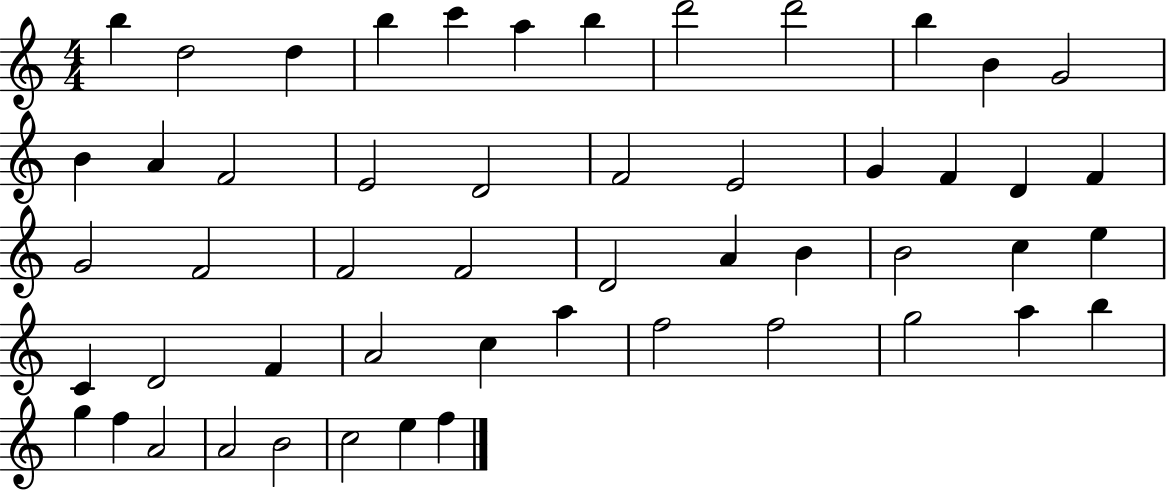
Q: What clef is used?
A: treble